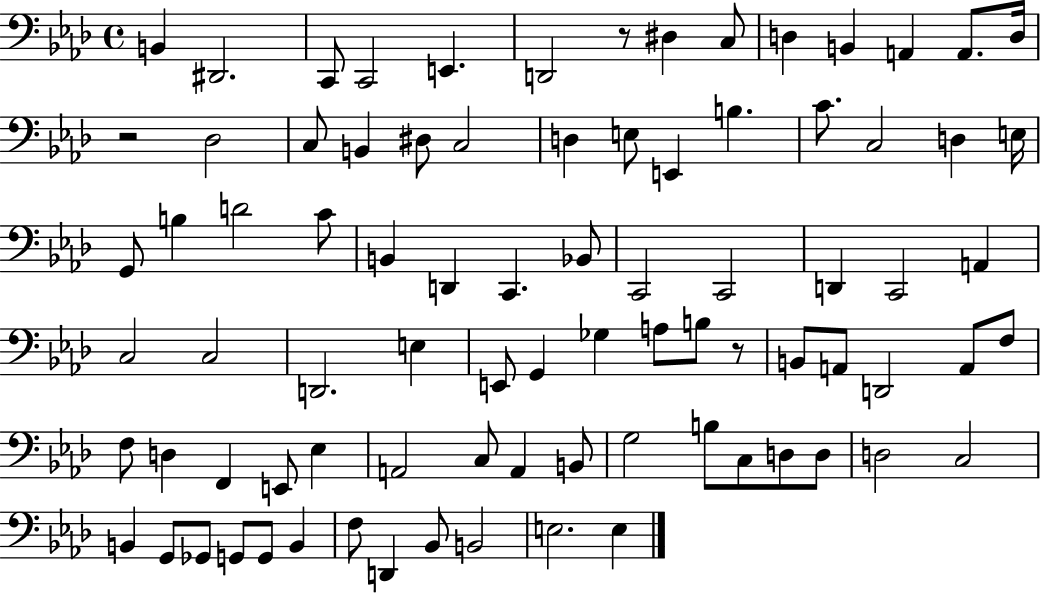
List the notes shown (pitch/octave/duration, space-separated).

B2/q D#2/h. C2/e C2/h E2/q. D2/h R/e D#3/q C3/e D3/q B2/q A2/q A2/e. D3/s R/h Db3/h C3/e B2/q D#3/e C3/h D3/q E3/e E2/q B3/q. C4/e. C3/h D3/q E3/s G2/e B3/q D4/h C4/e B2/q D2/q C2/q. Bb2/e C2/h C2/h D2/q C2/h A2/q C3/h C3/h D2/h. E3/q E2/e G2/q Gb3/q A3/e B3/e R/e B2/e A2/e D2/h A2/e F3/e F3/e D3/q F2/q E2/e Eb3/q A2/h C3/e A2/q B2/e G3/h B3/e C3/e D3/e D3/e D3/h C3/h B2/q G2/e Gb2/e G2/e G2/e B2/q F3/e D2/q Bb2/e B2/h E3/h. E3/q